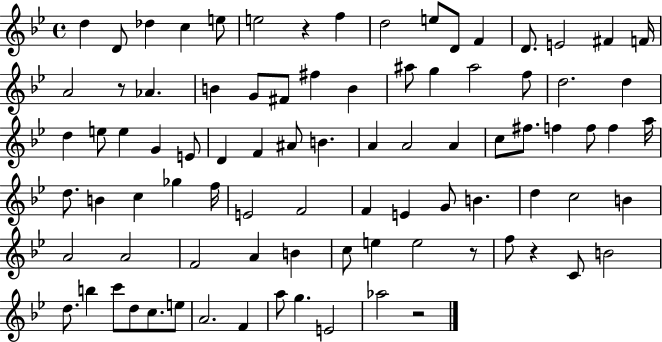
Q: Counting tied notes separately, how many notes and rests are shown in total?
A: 88